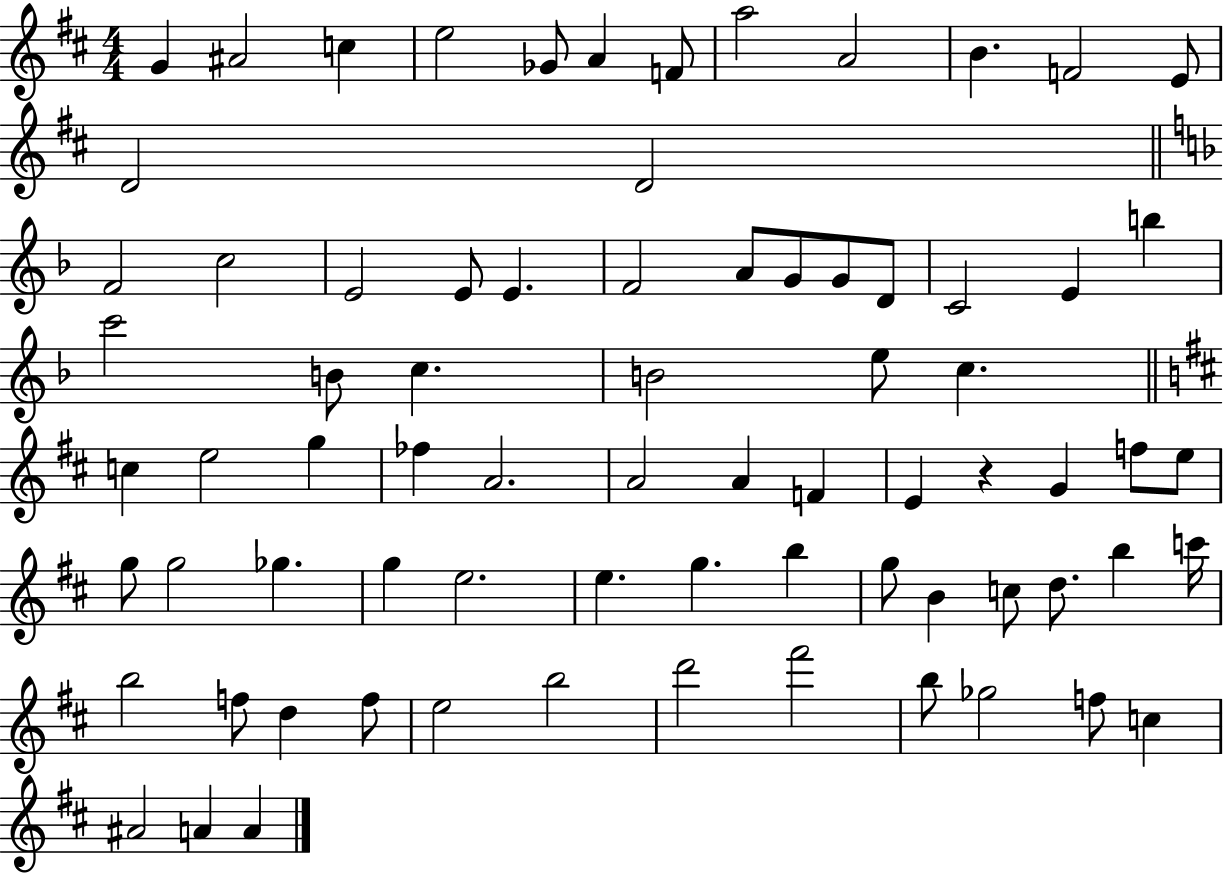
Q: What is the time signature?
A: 4/4